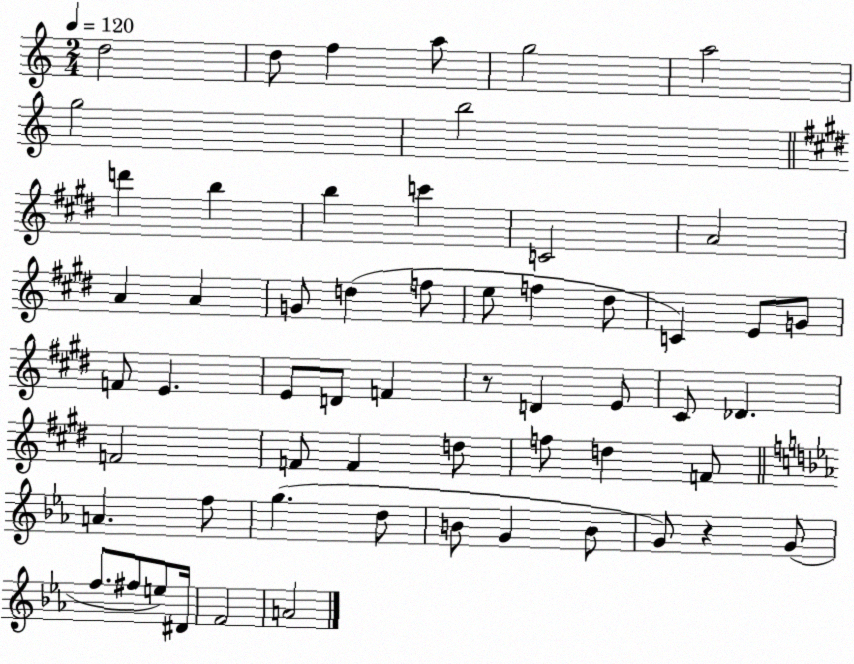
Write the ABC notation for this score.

X:1
T:
M:2/4
L:1/8
Q:1/4=120
K:C
d4 | d f2 a | g4 | a4 |
g4 | b4 ||
K:E
=d'2 b2 | b2 =c'2 | =C4 | A4 |
A2 A2 | =G (=d2 =f | e =f2 d | =C2) E =G |
=F E3 | E =D =F2 | z =D2 E | C _D3 |
=F4 | =F =F2 =d | =f =d2 =F ||
K:Cm
=A3 f | (g3 d | =B G2 =B | G) z2 (G |
f3/2 ^f =e) ^D/2 | F4 | =A4 |]